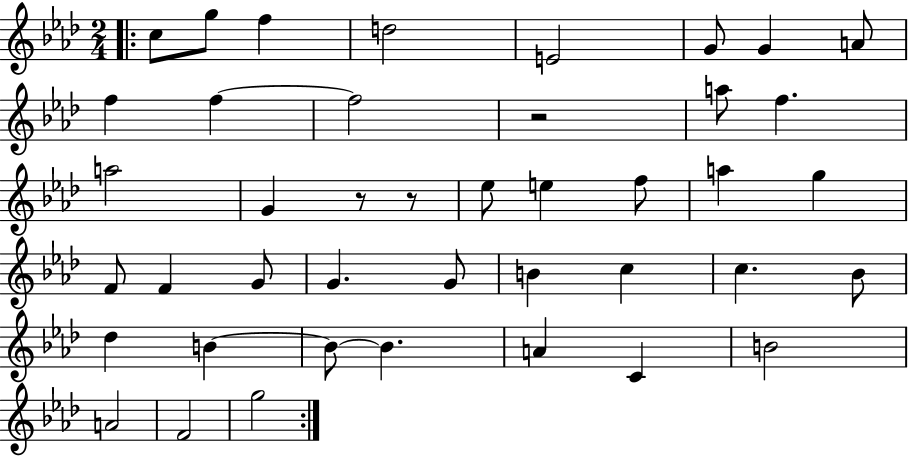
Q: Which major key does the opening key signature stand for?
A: Ab major